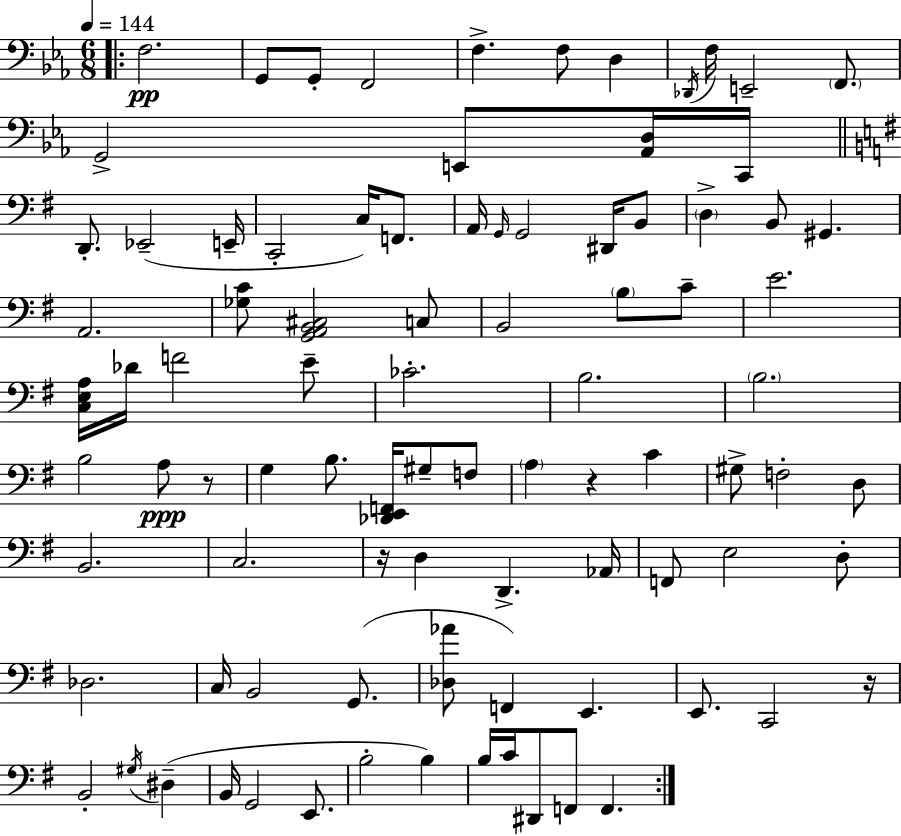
F3/h. G2/e G2/e F2/h F3/q. F3/e D3/q {Db2/s} F3/s E2/h F2/e. G2/h E2/e [Ab2,D3]/s C2/s D2/e. Eb2/h E2/s C2/h C3/s F2/e. A2/s {G2/s} G2/h D#2/s B2/e D3/q B2/e G#2/q. A2/h. [Gb3,C4]/e [G2,A2,B2,C#3]/h C3/e B2/h B3/e C4/e E4/h. [C3,E3,A3]/s Db4/s F4/h E4/e Cb4/h. B3/h. B3/h. B3/h A3/e R/e G3/q B3/e. [Db2,E2,F2]/s G#3/e F3/e A3/q R/q C4/q G#3/e F3/h D3/e B2/h. C3/h. R/s D3/q D2/q. Ab2/s F2/e E3/h D3/e Db3/h. C3/s B2/h G2/e. [Db3,Ab4]/e F2/q E2/q. E2/e. C2/h R/s B2/h {G#3/s} D#3/q B2/s G2/h E2/e. B3/h B3/q B3/s C4/s D#2/e F2/e F2/q.